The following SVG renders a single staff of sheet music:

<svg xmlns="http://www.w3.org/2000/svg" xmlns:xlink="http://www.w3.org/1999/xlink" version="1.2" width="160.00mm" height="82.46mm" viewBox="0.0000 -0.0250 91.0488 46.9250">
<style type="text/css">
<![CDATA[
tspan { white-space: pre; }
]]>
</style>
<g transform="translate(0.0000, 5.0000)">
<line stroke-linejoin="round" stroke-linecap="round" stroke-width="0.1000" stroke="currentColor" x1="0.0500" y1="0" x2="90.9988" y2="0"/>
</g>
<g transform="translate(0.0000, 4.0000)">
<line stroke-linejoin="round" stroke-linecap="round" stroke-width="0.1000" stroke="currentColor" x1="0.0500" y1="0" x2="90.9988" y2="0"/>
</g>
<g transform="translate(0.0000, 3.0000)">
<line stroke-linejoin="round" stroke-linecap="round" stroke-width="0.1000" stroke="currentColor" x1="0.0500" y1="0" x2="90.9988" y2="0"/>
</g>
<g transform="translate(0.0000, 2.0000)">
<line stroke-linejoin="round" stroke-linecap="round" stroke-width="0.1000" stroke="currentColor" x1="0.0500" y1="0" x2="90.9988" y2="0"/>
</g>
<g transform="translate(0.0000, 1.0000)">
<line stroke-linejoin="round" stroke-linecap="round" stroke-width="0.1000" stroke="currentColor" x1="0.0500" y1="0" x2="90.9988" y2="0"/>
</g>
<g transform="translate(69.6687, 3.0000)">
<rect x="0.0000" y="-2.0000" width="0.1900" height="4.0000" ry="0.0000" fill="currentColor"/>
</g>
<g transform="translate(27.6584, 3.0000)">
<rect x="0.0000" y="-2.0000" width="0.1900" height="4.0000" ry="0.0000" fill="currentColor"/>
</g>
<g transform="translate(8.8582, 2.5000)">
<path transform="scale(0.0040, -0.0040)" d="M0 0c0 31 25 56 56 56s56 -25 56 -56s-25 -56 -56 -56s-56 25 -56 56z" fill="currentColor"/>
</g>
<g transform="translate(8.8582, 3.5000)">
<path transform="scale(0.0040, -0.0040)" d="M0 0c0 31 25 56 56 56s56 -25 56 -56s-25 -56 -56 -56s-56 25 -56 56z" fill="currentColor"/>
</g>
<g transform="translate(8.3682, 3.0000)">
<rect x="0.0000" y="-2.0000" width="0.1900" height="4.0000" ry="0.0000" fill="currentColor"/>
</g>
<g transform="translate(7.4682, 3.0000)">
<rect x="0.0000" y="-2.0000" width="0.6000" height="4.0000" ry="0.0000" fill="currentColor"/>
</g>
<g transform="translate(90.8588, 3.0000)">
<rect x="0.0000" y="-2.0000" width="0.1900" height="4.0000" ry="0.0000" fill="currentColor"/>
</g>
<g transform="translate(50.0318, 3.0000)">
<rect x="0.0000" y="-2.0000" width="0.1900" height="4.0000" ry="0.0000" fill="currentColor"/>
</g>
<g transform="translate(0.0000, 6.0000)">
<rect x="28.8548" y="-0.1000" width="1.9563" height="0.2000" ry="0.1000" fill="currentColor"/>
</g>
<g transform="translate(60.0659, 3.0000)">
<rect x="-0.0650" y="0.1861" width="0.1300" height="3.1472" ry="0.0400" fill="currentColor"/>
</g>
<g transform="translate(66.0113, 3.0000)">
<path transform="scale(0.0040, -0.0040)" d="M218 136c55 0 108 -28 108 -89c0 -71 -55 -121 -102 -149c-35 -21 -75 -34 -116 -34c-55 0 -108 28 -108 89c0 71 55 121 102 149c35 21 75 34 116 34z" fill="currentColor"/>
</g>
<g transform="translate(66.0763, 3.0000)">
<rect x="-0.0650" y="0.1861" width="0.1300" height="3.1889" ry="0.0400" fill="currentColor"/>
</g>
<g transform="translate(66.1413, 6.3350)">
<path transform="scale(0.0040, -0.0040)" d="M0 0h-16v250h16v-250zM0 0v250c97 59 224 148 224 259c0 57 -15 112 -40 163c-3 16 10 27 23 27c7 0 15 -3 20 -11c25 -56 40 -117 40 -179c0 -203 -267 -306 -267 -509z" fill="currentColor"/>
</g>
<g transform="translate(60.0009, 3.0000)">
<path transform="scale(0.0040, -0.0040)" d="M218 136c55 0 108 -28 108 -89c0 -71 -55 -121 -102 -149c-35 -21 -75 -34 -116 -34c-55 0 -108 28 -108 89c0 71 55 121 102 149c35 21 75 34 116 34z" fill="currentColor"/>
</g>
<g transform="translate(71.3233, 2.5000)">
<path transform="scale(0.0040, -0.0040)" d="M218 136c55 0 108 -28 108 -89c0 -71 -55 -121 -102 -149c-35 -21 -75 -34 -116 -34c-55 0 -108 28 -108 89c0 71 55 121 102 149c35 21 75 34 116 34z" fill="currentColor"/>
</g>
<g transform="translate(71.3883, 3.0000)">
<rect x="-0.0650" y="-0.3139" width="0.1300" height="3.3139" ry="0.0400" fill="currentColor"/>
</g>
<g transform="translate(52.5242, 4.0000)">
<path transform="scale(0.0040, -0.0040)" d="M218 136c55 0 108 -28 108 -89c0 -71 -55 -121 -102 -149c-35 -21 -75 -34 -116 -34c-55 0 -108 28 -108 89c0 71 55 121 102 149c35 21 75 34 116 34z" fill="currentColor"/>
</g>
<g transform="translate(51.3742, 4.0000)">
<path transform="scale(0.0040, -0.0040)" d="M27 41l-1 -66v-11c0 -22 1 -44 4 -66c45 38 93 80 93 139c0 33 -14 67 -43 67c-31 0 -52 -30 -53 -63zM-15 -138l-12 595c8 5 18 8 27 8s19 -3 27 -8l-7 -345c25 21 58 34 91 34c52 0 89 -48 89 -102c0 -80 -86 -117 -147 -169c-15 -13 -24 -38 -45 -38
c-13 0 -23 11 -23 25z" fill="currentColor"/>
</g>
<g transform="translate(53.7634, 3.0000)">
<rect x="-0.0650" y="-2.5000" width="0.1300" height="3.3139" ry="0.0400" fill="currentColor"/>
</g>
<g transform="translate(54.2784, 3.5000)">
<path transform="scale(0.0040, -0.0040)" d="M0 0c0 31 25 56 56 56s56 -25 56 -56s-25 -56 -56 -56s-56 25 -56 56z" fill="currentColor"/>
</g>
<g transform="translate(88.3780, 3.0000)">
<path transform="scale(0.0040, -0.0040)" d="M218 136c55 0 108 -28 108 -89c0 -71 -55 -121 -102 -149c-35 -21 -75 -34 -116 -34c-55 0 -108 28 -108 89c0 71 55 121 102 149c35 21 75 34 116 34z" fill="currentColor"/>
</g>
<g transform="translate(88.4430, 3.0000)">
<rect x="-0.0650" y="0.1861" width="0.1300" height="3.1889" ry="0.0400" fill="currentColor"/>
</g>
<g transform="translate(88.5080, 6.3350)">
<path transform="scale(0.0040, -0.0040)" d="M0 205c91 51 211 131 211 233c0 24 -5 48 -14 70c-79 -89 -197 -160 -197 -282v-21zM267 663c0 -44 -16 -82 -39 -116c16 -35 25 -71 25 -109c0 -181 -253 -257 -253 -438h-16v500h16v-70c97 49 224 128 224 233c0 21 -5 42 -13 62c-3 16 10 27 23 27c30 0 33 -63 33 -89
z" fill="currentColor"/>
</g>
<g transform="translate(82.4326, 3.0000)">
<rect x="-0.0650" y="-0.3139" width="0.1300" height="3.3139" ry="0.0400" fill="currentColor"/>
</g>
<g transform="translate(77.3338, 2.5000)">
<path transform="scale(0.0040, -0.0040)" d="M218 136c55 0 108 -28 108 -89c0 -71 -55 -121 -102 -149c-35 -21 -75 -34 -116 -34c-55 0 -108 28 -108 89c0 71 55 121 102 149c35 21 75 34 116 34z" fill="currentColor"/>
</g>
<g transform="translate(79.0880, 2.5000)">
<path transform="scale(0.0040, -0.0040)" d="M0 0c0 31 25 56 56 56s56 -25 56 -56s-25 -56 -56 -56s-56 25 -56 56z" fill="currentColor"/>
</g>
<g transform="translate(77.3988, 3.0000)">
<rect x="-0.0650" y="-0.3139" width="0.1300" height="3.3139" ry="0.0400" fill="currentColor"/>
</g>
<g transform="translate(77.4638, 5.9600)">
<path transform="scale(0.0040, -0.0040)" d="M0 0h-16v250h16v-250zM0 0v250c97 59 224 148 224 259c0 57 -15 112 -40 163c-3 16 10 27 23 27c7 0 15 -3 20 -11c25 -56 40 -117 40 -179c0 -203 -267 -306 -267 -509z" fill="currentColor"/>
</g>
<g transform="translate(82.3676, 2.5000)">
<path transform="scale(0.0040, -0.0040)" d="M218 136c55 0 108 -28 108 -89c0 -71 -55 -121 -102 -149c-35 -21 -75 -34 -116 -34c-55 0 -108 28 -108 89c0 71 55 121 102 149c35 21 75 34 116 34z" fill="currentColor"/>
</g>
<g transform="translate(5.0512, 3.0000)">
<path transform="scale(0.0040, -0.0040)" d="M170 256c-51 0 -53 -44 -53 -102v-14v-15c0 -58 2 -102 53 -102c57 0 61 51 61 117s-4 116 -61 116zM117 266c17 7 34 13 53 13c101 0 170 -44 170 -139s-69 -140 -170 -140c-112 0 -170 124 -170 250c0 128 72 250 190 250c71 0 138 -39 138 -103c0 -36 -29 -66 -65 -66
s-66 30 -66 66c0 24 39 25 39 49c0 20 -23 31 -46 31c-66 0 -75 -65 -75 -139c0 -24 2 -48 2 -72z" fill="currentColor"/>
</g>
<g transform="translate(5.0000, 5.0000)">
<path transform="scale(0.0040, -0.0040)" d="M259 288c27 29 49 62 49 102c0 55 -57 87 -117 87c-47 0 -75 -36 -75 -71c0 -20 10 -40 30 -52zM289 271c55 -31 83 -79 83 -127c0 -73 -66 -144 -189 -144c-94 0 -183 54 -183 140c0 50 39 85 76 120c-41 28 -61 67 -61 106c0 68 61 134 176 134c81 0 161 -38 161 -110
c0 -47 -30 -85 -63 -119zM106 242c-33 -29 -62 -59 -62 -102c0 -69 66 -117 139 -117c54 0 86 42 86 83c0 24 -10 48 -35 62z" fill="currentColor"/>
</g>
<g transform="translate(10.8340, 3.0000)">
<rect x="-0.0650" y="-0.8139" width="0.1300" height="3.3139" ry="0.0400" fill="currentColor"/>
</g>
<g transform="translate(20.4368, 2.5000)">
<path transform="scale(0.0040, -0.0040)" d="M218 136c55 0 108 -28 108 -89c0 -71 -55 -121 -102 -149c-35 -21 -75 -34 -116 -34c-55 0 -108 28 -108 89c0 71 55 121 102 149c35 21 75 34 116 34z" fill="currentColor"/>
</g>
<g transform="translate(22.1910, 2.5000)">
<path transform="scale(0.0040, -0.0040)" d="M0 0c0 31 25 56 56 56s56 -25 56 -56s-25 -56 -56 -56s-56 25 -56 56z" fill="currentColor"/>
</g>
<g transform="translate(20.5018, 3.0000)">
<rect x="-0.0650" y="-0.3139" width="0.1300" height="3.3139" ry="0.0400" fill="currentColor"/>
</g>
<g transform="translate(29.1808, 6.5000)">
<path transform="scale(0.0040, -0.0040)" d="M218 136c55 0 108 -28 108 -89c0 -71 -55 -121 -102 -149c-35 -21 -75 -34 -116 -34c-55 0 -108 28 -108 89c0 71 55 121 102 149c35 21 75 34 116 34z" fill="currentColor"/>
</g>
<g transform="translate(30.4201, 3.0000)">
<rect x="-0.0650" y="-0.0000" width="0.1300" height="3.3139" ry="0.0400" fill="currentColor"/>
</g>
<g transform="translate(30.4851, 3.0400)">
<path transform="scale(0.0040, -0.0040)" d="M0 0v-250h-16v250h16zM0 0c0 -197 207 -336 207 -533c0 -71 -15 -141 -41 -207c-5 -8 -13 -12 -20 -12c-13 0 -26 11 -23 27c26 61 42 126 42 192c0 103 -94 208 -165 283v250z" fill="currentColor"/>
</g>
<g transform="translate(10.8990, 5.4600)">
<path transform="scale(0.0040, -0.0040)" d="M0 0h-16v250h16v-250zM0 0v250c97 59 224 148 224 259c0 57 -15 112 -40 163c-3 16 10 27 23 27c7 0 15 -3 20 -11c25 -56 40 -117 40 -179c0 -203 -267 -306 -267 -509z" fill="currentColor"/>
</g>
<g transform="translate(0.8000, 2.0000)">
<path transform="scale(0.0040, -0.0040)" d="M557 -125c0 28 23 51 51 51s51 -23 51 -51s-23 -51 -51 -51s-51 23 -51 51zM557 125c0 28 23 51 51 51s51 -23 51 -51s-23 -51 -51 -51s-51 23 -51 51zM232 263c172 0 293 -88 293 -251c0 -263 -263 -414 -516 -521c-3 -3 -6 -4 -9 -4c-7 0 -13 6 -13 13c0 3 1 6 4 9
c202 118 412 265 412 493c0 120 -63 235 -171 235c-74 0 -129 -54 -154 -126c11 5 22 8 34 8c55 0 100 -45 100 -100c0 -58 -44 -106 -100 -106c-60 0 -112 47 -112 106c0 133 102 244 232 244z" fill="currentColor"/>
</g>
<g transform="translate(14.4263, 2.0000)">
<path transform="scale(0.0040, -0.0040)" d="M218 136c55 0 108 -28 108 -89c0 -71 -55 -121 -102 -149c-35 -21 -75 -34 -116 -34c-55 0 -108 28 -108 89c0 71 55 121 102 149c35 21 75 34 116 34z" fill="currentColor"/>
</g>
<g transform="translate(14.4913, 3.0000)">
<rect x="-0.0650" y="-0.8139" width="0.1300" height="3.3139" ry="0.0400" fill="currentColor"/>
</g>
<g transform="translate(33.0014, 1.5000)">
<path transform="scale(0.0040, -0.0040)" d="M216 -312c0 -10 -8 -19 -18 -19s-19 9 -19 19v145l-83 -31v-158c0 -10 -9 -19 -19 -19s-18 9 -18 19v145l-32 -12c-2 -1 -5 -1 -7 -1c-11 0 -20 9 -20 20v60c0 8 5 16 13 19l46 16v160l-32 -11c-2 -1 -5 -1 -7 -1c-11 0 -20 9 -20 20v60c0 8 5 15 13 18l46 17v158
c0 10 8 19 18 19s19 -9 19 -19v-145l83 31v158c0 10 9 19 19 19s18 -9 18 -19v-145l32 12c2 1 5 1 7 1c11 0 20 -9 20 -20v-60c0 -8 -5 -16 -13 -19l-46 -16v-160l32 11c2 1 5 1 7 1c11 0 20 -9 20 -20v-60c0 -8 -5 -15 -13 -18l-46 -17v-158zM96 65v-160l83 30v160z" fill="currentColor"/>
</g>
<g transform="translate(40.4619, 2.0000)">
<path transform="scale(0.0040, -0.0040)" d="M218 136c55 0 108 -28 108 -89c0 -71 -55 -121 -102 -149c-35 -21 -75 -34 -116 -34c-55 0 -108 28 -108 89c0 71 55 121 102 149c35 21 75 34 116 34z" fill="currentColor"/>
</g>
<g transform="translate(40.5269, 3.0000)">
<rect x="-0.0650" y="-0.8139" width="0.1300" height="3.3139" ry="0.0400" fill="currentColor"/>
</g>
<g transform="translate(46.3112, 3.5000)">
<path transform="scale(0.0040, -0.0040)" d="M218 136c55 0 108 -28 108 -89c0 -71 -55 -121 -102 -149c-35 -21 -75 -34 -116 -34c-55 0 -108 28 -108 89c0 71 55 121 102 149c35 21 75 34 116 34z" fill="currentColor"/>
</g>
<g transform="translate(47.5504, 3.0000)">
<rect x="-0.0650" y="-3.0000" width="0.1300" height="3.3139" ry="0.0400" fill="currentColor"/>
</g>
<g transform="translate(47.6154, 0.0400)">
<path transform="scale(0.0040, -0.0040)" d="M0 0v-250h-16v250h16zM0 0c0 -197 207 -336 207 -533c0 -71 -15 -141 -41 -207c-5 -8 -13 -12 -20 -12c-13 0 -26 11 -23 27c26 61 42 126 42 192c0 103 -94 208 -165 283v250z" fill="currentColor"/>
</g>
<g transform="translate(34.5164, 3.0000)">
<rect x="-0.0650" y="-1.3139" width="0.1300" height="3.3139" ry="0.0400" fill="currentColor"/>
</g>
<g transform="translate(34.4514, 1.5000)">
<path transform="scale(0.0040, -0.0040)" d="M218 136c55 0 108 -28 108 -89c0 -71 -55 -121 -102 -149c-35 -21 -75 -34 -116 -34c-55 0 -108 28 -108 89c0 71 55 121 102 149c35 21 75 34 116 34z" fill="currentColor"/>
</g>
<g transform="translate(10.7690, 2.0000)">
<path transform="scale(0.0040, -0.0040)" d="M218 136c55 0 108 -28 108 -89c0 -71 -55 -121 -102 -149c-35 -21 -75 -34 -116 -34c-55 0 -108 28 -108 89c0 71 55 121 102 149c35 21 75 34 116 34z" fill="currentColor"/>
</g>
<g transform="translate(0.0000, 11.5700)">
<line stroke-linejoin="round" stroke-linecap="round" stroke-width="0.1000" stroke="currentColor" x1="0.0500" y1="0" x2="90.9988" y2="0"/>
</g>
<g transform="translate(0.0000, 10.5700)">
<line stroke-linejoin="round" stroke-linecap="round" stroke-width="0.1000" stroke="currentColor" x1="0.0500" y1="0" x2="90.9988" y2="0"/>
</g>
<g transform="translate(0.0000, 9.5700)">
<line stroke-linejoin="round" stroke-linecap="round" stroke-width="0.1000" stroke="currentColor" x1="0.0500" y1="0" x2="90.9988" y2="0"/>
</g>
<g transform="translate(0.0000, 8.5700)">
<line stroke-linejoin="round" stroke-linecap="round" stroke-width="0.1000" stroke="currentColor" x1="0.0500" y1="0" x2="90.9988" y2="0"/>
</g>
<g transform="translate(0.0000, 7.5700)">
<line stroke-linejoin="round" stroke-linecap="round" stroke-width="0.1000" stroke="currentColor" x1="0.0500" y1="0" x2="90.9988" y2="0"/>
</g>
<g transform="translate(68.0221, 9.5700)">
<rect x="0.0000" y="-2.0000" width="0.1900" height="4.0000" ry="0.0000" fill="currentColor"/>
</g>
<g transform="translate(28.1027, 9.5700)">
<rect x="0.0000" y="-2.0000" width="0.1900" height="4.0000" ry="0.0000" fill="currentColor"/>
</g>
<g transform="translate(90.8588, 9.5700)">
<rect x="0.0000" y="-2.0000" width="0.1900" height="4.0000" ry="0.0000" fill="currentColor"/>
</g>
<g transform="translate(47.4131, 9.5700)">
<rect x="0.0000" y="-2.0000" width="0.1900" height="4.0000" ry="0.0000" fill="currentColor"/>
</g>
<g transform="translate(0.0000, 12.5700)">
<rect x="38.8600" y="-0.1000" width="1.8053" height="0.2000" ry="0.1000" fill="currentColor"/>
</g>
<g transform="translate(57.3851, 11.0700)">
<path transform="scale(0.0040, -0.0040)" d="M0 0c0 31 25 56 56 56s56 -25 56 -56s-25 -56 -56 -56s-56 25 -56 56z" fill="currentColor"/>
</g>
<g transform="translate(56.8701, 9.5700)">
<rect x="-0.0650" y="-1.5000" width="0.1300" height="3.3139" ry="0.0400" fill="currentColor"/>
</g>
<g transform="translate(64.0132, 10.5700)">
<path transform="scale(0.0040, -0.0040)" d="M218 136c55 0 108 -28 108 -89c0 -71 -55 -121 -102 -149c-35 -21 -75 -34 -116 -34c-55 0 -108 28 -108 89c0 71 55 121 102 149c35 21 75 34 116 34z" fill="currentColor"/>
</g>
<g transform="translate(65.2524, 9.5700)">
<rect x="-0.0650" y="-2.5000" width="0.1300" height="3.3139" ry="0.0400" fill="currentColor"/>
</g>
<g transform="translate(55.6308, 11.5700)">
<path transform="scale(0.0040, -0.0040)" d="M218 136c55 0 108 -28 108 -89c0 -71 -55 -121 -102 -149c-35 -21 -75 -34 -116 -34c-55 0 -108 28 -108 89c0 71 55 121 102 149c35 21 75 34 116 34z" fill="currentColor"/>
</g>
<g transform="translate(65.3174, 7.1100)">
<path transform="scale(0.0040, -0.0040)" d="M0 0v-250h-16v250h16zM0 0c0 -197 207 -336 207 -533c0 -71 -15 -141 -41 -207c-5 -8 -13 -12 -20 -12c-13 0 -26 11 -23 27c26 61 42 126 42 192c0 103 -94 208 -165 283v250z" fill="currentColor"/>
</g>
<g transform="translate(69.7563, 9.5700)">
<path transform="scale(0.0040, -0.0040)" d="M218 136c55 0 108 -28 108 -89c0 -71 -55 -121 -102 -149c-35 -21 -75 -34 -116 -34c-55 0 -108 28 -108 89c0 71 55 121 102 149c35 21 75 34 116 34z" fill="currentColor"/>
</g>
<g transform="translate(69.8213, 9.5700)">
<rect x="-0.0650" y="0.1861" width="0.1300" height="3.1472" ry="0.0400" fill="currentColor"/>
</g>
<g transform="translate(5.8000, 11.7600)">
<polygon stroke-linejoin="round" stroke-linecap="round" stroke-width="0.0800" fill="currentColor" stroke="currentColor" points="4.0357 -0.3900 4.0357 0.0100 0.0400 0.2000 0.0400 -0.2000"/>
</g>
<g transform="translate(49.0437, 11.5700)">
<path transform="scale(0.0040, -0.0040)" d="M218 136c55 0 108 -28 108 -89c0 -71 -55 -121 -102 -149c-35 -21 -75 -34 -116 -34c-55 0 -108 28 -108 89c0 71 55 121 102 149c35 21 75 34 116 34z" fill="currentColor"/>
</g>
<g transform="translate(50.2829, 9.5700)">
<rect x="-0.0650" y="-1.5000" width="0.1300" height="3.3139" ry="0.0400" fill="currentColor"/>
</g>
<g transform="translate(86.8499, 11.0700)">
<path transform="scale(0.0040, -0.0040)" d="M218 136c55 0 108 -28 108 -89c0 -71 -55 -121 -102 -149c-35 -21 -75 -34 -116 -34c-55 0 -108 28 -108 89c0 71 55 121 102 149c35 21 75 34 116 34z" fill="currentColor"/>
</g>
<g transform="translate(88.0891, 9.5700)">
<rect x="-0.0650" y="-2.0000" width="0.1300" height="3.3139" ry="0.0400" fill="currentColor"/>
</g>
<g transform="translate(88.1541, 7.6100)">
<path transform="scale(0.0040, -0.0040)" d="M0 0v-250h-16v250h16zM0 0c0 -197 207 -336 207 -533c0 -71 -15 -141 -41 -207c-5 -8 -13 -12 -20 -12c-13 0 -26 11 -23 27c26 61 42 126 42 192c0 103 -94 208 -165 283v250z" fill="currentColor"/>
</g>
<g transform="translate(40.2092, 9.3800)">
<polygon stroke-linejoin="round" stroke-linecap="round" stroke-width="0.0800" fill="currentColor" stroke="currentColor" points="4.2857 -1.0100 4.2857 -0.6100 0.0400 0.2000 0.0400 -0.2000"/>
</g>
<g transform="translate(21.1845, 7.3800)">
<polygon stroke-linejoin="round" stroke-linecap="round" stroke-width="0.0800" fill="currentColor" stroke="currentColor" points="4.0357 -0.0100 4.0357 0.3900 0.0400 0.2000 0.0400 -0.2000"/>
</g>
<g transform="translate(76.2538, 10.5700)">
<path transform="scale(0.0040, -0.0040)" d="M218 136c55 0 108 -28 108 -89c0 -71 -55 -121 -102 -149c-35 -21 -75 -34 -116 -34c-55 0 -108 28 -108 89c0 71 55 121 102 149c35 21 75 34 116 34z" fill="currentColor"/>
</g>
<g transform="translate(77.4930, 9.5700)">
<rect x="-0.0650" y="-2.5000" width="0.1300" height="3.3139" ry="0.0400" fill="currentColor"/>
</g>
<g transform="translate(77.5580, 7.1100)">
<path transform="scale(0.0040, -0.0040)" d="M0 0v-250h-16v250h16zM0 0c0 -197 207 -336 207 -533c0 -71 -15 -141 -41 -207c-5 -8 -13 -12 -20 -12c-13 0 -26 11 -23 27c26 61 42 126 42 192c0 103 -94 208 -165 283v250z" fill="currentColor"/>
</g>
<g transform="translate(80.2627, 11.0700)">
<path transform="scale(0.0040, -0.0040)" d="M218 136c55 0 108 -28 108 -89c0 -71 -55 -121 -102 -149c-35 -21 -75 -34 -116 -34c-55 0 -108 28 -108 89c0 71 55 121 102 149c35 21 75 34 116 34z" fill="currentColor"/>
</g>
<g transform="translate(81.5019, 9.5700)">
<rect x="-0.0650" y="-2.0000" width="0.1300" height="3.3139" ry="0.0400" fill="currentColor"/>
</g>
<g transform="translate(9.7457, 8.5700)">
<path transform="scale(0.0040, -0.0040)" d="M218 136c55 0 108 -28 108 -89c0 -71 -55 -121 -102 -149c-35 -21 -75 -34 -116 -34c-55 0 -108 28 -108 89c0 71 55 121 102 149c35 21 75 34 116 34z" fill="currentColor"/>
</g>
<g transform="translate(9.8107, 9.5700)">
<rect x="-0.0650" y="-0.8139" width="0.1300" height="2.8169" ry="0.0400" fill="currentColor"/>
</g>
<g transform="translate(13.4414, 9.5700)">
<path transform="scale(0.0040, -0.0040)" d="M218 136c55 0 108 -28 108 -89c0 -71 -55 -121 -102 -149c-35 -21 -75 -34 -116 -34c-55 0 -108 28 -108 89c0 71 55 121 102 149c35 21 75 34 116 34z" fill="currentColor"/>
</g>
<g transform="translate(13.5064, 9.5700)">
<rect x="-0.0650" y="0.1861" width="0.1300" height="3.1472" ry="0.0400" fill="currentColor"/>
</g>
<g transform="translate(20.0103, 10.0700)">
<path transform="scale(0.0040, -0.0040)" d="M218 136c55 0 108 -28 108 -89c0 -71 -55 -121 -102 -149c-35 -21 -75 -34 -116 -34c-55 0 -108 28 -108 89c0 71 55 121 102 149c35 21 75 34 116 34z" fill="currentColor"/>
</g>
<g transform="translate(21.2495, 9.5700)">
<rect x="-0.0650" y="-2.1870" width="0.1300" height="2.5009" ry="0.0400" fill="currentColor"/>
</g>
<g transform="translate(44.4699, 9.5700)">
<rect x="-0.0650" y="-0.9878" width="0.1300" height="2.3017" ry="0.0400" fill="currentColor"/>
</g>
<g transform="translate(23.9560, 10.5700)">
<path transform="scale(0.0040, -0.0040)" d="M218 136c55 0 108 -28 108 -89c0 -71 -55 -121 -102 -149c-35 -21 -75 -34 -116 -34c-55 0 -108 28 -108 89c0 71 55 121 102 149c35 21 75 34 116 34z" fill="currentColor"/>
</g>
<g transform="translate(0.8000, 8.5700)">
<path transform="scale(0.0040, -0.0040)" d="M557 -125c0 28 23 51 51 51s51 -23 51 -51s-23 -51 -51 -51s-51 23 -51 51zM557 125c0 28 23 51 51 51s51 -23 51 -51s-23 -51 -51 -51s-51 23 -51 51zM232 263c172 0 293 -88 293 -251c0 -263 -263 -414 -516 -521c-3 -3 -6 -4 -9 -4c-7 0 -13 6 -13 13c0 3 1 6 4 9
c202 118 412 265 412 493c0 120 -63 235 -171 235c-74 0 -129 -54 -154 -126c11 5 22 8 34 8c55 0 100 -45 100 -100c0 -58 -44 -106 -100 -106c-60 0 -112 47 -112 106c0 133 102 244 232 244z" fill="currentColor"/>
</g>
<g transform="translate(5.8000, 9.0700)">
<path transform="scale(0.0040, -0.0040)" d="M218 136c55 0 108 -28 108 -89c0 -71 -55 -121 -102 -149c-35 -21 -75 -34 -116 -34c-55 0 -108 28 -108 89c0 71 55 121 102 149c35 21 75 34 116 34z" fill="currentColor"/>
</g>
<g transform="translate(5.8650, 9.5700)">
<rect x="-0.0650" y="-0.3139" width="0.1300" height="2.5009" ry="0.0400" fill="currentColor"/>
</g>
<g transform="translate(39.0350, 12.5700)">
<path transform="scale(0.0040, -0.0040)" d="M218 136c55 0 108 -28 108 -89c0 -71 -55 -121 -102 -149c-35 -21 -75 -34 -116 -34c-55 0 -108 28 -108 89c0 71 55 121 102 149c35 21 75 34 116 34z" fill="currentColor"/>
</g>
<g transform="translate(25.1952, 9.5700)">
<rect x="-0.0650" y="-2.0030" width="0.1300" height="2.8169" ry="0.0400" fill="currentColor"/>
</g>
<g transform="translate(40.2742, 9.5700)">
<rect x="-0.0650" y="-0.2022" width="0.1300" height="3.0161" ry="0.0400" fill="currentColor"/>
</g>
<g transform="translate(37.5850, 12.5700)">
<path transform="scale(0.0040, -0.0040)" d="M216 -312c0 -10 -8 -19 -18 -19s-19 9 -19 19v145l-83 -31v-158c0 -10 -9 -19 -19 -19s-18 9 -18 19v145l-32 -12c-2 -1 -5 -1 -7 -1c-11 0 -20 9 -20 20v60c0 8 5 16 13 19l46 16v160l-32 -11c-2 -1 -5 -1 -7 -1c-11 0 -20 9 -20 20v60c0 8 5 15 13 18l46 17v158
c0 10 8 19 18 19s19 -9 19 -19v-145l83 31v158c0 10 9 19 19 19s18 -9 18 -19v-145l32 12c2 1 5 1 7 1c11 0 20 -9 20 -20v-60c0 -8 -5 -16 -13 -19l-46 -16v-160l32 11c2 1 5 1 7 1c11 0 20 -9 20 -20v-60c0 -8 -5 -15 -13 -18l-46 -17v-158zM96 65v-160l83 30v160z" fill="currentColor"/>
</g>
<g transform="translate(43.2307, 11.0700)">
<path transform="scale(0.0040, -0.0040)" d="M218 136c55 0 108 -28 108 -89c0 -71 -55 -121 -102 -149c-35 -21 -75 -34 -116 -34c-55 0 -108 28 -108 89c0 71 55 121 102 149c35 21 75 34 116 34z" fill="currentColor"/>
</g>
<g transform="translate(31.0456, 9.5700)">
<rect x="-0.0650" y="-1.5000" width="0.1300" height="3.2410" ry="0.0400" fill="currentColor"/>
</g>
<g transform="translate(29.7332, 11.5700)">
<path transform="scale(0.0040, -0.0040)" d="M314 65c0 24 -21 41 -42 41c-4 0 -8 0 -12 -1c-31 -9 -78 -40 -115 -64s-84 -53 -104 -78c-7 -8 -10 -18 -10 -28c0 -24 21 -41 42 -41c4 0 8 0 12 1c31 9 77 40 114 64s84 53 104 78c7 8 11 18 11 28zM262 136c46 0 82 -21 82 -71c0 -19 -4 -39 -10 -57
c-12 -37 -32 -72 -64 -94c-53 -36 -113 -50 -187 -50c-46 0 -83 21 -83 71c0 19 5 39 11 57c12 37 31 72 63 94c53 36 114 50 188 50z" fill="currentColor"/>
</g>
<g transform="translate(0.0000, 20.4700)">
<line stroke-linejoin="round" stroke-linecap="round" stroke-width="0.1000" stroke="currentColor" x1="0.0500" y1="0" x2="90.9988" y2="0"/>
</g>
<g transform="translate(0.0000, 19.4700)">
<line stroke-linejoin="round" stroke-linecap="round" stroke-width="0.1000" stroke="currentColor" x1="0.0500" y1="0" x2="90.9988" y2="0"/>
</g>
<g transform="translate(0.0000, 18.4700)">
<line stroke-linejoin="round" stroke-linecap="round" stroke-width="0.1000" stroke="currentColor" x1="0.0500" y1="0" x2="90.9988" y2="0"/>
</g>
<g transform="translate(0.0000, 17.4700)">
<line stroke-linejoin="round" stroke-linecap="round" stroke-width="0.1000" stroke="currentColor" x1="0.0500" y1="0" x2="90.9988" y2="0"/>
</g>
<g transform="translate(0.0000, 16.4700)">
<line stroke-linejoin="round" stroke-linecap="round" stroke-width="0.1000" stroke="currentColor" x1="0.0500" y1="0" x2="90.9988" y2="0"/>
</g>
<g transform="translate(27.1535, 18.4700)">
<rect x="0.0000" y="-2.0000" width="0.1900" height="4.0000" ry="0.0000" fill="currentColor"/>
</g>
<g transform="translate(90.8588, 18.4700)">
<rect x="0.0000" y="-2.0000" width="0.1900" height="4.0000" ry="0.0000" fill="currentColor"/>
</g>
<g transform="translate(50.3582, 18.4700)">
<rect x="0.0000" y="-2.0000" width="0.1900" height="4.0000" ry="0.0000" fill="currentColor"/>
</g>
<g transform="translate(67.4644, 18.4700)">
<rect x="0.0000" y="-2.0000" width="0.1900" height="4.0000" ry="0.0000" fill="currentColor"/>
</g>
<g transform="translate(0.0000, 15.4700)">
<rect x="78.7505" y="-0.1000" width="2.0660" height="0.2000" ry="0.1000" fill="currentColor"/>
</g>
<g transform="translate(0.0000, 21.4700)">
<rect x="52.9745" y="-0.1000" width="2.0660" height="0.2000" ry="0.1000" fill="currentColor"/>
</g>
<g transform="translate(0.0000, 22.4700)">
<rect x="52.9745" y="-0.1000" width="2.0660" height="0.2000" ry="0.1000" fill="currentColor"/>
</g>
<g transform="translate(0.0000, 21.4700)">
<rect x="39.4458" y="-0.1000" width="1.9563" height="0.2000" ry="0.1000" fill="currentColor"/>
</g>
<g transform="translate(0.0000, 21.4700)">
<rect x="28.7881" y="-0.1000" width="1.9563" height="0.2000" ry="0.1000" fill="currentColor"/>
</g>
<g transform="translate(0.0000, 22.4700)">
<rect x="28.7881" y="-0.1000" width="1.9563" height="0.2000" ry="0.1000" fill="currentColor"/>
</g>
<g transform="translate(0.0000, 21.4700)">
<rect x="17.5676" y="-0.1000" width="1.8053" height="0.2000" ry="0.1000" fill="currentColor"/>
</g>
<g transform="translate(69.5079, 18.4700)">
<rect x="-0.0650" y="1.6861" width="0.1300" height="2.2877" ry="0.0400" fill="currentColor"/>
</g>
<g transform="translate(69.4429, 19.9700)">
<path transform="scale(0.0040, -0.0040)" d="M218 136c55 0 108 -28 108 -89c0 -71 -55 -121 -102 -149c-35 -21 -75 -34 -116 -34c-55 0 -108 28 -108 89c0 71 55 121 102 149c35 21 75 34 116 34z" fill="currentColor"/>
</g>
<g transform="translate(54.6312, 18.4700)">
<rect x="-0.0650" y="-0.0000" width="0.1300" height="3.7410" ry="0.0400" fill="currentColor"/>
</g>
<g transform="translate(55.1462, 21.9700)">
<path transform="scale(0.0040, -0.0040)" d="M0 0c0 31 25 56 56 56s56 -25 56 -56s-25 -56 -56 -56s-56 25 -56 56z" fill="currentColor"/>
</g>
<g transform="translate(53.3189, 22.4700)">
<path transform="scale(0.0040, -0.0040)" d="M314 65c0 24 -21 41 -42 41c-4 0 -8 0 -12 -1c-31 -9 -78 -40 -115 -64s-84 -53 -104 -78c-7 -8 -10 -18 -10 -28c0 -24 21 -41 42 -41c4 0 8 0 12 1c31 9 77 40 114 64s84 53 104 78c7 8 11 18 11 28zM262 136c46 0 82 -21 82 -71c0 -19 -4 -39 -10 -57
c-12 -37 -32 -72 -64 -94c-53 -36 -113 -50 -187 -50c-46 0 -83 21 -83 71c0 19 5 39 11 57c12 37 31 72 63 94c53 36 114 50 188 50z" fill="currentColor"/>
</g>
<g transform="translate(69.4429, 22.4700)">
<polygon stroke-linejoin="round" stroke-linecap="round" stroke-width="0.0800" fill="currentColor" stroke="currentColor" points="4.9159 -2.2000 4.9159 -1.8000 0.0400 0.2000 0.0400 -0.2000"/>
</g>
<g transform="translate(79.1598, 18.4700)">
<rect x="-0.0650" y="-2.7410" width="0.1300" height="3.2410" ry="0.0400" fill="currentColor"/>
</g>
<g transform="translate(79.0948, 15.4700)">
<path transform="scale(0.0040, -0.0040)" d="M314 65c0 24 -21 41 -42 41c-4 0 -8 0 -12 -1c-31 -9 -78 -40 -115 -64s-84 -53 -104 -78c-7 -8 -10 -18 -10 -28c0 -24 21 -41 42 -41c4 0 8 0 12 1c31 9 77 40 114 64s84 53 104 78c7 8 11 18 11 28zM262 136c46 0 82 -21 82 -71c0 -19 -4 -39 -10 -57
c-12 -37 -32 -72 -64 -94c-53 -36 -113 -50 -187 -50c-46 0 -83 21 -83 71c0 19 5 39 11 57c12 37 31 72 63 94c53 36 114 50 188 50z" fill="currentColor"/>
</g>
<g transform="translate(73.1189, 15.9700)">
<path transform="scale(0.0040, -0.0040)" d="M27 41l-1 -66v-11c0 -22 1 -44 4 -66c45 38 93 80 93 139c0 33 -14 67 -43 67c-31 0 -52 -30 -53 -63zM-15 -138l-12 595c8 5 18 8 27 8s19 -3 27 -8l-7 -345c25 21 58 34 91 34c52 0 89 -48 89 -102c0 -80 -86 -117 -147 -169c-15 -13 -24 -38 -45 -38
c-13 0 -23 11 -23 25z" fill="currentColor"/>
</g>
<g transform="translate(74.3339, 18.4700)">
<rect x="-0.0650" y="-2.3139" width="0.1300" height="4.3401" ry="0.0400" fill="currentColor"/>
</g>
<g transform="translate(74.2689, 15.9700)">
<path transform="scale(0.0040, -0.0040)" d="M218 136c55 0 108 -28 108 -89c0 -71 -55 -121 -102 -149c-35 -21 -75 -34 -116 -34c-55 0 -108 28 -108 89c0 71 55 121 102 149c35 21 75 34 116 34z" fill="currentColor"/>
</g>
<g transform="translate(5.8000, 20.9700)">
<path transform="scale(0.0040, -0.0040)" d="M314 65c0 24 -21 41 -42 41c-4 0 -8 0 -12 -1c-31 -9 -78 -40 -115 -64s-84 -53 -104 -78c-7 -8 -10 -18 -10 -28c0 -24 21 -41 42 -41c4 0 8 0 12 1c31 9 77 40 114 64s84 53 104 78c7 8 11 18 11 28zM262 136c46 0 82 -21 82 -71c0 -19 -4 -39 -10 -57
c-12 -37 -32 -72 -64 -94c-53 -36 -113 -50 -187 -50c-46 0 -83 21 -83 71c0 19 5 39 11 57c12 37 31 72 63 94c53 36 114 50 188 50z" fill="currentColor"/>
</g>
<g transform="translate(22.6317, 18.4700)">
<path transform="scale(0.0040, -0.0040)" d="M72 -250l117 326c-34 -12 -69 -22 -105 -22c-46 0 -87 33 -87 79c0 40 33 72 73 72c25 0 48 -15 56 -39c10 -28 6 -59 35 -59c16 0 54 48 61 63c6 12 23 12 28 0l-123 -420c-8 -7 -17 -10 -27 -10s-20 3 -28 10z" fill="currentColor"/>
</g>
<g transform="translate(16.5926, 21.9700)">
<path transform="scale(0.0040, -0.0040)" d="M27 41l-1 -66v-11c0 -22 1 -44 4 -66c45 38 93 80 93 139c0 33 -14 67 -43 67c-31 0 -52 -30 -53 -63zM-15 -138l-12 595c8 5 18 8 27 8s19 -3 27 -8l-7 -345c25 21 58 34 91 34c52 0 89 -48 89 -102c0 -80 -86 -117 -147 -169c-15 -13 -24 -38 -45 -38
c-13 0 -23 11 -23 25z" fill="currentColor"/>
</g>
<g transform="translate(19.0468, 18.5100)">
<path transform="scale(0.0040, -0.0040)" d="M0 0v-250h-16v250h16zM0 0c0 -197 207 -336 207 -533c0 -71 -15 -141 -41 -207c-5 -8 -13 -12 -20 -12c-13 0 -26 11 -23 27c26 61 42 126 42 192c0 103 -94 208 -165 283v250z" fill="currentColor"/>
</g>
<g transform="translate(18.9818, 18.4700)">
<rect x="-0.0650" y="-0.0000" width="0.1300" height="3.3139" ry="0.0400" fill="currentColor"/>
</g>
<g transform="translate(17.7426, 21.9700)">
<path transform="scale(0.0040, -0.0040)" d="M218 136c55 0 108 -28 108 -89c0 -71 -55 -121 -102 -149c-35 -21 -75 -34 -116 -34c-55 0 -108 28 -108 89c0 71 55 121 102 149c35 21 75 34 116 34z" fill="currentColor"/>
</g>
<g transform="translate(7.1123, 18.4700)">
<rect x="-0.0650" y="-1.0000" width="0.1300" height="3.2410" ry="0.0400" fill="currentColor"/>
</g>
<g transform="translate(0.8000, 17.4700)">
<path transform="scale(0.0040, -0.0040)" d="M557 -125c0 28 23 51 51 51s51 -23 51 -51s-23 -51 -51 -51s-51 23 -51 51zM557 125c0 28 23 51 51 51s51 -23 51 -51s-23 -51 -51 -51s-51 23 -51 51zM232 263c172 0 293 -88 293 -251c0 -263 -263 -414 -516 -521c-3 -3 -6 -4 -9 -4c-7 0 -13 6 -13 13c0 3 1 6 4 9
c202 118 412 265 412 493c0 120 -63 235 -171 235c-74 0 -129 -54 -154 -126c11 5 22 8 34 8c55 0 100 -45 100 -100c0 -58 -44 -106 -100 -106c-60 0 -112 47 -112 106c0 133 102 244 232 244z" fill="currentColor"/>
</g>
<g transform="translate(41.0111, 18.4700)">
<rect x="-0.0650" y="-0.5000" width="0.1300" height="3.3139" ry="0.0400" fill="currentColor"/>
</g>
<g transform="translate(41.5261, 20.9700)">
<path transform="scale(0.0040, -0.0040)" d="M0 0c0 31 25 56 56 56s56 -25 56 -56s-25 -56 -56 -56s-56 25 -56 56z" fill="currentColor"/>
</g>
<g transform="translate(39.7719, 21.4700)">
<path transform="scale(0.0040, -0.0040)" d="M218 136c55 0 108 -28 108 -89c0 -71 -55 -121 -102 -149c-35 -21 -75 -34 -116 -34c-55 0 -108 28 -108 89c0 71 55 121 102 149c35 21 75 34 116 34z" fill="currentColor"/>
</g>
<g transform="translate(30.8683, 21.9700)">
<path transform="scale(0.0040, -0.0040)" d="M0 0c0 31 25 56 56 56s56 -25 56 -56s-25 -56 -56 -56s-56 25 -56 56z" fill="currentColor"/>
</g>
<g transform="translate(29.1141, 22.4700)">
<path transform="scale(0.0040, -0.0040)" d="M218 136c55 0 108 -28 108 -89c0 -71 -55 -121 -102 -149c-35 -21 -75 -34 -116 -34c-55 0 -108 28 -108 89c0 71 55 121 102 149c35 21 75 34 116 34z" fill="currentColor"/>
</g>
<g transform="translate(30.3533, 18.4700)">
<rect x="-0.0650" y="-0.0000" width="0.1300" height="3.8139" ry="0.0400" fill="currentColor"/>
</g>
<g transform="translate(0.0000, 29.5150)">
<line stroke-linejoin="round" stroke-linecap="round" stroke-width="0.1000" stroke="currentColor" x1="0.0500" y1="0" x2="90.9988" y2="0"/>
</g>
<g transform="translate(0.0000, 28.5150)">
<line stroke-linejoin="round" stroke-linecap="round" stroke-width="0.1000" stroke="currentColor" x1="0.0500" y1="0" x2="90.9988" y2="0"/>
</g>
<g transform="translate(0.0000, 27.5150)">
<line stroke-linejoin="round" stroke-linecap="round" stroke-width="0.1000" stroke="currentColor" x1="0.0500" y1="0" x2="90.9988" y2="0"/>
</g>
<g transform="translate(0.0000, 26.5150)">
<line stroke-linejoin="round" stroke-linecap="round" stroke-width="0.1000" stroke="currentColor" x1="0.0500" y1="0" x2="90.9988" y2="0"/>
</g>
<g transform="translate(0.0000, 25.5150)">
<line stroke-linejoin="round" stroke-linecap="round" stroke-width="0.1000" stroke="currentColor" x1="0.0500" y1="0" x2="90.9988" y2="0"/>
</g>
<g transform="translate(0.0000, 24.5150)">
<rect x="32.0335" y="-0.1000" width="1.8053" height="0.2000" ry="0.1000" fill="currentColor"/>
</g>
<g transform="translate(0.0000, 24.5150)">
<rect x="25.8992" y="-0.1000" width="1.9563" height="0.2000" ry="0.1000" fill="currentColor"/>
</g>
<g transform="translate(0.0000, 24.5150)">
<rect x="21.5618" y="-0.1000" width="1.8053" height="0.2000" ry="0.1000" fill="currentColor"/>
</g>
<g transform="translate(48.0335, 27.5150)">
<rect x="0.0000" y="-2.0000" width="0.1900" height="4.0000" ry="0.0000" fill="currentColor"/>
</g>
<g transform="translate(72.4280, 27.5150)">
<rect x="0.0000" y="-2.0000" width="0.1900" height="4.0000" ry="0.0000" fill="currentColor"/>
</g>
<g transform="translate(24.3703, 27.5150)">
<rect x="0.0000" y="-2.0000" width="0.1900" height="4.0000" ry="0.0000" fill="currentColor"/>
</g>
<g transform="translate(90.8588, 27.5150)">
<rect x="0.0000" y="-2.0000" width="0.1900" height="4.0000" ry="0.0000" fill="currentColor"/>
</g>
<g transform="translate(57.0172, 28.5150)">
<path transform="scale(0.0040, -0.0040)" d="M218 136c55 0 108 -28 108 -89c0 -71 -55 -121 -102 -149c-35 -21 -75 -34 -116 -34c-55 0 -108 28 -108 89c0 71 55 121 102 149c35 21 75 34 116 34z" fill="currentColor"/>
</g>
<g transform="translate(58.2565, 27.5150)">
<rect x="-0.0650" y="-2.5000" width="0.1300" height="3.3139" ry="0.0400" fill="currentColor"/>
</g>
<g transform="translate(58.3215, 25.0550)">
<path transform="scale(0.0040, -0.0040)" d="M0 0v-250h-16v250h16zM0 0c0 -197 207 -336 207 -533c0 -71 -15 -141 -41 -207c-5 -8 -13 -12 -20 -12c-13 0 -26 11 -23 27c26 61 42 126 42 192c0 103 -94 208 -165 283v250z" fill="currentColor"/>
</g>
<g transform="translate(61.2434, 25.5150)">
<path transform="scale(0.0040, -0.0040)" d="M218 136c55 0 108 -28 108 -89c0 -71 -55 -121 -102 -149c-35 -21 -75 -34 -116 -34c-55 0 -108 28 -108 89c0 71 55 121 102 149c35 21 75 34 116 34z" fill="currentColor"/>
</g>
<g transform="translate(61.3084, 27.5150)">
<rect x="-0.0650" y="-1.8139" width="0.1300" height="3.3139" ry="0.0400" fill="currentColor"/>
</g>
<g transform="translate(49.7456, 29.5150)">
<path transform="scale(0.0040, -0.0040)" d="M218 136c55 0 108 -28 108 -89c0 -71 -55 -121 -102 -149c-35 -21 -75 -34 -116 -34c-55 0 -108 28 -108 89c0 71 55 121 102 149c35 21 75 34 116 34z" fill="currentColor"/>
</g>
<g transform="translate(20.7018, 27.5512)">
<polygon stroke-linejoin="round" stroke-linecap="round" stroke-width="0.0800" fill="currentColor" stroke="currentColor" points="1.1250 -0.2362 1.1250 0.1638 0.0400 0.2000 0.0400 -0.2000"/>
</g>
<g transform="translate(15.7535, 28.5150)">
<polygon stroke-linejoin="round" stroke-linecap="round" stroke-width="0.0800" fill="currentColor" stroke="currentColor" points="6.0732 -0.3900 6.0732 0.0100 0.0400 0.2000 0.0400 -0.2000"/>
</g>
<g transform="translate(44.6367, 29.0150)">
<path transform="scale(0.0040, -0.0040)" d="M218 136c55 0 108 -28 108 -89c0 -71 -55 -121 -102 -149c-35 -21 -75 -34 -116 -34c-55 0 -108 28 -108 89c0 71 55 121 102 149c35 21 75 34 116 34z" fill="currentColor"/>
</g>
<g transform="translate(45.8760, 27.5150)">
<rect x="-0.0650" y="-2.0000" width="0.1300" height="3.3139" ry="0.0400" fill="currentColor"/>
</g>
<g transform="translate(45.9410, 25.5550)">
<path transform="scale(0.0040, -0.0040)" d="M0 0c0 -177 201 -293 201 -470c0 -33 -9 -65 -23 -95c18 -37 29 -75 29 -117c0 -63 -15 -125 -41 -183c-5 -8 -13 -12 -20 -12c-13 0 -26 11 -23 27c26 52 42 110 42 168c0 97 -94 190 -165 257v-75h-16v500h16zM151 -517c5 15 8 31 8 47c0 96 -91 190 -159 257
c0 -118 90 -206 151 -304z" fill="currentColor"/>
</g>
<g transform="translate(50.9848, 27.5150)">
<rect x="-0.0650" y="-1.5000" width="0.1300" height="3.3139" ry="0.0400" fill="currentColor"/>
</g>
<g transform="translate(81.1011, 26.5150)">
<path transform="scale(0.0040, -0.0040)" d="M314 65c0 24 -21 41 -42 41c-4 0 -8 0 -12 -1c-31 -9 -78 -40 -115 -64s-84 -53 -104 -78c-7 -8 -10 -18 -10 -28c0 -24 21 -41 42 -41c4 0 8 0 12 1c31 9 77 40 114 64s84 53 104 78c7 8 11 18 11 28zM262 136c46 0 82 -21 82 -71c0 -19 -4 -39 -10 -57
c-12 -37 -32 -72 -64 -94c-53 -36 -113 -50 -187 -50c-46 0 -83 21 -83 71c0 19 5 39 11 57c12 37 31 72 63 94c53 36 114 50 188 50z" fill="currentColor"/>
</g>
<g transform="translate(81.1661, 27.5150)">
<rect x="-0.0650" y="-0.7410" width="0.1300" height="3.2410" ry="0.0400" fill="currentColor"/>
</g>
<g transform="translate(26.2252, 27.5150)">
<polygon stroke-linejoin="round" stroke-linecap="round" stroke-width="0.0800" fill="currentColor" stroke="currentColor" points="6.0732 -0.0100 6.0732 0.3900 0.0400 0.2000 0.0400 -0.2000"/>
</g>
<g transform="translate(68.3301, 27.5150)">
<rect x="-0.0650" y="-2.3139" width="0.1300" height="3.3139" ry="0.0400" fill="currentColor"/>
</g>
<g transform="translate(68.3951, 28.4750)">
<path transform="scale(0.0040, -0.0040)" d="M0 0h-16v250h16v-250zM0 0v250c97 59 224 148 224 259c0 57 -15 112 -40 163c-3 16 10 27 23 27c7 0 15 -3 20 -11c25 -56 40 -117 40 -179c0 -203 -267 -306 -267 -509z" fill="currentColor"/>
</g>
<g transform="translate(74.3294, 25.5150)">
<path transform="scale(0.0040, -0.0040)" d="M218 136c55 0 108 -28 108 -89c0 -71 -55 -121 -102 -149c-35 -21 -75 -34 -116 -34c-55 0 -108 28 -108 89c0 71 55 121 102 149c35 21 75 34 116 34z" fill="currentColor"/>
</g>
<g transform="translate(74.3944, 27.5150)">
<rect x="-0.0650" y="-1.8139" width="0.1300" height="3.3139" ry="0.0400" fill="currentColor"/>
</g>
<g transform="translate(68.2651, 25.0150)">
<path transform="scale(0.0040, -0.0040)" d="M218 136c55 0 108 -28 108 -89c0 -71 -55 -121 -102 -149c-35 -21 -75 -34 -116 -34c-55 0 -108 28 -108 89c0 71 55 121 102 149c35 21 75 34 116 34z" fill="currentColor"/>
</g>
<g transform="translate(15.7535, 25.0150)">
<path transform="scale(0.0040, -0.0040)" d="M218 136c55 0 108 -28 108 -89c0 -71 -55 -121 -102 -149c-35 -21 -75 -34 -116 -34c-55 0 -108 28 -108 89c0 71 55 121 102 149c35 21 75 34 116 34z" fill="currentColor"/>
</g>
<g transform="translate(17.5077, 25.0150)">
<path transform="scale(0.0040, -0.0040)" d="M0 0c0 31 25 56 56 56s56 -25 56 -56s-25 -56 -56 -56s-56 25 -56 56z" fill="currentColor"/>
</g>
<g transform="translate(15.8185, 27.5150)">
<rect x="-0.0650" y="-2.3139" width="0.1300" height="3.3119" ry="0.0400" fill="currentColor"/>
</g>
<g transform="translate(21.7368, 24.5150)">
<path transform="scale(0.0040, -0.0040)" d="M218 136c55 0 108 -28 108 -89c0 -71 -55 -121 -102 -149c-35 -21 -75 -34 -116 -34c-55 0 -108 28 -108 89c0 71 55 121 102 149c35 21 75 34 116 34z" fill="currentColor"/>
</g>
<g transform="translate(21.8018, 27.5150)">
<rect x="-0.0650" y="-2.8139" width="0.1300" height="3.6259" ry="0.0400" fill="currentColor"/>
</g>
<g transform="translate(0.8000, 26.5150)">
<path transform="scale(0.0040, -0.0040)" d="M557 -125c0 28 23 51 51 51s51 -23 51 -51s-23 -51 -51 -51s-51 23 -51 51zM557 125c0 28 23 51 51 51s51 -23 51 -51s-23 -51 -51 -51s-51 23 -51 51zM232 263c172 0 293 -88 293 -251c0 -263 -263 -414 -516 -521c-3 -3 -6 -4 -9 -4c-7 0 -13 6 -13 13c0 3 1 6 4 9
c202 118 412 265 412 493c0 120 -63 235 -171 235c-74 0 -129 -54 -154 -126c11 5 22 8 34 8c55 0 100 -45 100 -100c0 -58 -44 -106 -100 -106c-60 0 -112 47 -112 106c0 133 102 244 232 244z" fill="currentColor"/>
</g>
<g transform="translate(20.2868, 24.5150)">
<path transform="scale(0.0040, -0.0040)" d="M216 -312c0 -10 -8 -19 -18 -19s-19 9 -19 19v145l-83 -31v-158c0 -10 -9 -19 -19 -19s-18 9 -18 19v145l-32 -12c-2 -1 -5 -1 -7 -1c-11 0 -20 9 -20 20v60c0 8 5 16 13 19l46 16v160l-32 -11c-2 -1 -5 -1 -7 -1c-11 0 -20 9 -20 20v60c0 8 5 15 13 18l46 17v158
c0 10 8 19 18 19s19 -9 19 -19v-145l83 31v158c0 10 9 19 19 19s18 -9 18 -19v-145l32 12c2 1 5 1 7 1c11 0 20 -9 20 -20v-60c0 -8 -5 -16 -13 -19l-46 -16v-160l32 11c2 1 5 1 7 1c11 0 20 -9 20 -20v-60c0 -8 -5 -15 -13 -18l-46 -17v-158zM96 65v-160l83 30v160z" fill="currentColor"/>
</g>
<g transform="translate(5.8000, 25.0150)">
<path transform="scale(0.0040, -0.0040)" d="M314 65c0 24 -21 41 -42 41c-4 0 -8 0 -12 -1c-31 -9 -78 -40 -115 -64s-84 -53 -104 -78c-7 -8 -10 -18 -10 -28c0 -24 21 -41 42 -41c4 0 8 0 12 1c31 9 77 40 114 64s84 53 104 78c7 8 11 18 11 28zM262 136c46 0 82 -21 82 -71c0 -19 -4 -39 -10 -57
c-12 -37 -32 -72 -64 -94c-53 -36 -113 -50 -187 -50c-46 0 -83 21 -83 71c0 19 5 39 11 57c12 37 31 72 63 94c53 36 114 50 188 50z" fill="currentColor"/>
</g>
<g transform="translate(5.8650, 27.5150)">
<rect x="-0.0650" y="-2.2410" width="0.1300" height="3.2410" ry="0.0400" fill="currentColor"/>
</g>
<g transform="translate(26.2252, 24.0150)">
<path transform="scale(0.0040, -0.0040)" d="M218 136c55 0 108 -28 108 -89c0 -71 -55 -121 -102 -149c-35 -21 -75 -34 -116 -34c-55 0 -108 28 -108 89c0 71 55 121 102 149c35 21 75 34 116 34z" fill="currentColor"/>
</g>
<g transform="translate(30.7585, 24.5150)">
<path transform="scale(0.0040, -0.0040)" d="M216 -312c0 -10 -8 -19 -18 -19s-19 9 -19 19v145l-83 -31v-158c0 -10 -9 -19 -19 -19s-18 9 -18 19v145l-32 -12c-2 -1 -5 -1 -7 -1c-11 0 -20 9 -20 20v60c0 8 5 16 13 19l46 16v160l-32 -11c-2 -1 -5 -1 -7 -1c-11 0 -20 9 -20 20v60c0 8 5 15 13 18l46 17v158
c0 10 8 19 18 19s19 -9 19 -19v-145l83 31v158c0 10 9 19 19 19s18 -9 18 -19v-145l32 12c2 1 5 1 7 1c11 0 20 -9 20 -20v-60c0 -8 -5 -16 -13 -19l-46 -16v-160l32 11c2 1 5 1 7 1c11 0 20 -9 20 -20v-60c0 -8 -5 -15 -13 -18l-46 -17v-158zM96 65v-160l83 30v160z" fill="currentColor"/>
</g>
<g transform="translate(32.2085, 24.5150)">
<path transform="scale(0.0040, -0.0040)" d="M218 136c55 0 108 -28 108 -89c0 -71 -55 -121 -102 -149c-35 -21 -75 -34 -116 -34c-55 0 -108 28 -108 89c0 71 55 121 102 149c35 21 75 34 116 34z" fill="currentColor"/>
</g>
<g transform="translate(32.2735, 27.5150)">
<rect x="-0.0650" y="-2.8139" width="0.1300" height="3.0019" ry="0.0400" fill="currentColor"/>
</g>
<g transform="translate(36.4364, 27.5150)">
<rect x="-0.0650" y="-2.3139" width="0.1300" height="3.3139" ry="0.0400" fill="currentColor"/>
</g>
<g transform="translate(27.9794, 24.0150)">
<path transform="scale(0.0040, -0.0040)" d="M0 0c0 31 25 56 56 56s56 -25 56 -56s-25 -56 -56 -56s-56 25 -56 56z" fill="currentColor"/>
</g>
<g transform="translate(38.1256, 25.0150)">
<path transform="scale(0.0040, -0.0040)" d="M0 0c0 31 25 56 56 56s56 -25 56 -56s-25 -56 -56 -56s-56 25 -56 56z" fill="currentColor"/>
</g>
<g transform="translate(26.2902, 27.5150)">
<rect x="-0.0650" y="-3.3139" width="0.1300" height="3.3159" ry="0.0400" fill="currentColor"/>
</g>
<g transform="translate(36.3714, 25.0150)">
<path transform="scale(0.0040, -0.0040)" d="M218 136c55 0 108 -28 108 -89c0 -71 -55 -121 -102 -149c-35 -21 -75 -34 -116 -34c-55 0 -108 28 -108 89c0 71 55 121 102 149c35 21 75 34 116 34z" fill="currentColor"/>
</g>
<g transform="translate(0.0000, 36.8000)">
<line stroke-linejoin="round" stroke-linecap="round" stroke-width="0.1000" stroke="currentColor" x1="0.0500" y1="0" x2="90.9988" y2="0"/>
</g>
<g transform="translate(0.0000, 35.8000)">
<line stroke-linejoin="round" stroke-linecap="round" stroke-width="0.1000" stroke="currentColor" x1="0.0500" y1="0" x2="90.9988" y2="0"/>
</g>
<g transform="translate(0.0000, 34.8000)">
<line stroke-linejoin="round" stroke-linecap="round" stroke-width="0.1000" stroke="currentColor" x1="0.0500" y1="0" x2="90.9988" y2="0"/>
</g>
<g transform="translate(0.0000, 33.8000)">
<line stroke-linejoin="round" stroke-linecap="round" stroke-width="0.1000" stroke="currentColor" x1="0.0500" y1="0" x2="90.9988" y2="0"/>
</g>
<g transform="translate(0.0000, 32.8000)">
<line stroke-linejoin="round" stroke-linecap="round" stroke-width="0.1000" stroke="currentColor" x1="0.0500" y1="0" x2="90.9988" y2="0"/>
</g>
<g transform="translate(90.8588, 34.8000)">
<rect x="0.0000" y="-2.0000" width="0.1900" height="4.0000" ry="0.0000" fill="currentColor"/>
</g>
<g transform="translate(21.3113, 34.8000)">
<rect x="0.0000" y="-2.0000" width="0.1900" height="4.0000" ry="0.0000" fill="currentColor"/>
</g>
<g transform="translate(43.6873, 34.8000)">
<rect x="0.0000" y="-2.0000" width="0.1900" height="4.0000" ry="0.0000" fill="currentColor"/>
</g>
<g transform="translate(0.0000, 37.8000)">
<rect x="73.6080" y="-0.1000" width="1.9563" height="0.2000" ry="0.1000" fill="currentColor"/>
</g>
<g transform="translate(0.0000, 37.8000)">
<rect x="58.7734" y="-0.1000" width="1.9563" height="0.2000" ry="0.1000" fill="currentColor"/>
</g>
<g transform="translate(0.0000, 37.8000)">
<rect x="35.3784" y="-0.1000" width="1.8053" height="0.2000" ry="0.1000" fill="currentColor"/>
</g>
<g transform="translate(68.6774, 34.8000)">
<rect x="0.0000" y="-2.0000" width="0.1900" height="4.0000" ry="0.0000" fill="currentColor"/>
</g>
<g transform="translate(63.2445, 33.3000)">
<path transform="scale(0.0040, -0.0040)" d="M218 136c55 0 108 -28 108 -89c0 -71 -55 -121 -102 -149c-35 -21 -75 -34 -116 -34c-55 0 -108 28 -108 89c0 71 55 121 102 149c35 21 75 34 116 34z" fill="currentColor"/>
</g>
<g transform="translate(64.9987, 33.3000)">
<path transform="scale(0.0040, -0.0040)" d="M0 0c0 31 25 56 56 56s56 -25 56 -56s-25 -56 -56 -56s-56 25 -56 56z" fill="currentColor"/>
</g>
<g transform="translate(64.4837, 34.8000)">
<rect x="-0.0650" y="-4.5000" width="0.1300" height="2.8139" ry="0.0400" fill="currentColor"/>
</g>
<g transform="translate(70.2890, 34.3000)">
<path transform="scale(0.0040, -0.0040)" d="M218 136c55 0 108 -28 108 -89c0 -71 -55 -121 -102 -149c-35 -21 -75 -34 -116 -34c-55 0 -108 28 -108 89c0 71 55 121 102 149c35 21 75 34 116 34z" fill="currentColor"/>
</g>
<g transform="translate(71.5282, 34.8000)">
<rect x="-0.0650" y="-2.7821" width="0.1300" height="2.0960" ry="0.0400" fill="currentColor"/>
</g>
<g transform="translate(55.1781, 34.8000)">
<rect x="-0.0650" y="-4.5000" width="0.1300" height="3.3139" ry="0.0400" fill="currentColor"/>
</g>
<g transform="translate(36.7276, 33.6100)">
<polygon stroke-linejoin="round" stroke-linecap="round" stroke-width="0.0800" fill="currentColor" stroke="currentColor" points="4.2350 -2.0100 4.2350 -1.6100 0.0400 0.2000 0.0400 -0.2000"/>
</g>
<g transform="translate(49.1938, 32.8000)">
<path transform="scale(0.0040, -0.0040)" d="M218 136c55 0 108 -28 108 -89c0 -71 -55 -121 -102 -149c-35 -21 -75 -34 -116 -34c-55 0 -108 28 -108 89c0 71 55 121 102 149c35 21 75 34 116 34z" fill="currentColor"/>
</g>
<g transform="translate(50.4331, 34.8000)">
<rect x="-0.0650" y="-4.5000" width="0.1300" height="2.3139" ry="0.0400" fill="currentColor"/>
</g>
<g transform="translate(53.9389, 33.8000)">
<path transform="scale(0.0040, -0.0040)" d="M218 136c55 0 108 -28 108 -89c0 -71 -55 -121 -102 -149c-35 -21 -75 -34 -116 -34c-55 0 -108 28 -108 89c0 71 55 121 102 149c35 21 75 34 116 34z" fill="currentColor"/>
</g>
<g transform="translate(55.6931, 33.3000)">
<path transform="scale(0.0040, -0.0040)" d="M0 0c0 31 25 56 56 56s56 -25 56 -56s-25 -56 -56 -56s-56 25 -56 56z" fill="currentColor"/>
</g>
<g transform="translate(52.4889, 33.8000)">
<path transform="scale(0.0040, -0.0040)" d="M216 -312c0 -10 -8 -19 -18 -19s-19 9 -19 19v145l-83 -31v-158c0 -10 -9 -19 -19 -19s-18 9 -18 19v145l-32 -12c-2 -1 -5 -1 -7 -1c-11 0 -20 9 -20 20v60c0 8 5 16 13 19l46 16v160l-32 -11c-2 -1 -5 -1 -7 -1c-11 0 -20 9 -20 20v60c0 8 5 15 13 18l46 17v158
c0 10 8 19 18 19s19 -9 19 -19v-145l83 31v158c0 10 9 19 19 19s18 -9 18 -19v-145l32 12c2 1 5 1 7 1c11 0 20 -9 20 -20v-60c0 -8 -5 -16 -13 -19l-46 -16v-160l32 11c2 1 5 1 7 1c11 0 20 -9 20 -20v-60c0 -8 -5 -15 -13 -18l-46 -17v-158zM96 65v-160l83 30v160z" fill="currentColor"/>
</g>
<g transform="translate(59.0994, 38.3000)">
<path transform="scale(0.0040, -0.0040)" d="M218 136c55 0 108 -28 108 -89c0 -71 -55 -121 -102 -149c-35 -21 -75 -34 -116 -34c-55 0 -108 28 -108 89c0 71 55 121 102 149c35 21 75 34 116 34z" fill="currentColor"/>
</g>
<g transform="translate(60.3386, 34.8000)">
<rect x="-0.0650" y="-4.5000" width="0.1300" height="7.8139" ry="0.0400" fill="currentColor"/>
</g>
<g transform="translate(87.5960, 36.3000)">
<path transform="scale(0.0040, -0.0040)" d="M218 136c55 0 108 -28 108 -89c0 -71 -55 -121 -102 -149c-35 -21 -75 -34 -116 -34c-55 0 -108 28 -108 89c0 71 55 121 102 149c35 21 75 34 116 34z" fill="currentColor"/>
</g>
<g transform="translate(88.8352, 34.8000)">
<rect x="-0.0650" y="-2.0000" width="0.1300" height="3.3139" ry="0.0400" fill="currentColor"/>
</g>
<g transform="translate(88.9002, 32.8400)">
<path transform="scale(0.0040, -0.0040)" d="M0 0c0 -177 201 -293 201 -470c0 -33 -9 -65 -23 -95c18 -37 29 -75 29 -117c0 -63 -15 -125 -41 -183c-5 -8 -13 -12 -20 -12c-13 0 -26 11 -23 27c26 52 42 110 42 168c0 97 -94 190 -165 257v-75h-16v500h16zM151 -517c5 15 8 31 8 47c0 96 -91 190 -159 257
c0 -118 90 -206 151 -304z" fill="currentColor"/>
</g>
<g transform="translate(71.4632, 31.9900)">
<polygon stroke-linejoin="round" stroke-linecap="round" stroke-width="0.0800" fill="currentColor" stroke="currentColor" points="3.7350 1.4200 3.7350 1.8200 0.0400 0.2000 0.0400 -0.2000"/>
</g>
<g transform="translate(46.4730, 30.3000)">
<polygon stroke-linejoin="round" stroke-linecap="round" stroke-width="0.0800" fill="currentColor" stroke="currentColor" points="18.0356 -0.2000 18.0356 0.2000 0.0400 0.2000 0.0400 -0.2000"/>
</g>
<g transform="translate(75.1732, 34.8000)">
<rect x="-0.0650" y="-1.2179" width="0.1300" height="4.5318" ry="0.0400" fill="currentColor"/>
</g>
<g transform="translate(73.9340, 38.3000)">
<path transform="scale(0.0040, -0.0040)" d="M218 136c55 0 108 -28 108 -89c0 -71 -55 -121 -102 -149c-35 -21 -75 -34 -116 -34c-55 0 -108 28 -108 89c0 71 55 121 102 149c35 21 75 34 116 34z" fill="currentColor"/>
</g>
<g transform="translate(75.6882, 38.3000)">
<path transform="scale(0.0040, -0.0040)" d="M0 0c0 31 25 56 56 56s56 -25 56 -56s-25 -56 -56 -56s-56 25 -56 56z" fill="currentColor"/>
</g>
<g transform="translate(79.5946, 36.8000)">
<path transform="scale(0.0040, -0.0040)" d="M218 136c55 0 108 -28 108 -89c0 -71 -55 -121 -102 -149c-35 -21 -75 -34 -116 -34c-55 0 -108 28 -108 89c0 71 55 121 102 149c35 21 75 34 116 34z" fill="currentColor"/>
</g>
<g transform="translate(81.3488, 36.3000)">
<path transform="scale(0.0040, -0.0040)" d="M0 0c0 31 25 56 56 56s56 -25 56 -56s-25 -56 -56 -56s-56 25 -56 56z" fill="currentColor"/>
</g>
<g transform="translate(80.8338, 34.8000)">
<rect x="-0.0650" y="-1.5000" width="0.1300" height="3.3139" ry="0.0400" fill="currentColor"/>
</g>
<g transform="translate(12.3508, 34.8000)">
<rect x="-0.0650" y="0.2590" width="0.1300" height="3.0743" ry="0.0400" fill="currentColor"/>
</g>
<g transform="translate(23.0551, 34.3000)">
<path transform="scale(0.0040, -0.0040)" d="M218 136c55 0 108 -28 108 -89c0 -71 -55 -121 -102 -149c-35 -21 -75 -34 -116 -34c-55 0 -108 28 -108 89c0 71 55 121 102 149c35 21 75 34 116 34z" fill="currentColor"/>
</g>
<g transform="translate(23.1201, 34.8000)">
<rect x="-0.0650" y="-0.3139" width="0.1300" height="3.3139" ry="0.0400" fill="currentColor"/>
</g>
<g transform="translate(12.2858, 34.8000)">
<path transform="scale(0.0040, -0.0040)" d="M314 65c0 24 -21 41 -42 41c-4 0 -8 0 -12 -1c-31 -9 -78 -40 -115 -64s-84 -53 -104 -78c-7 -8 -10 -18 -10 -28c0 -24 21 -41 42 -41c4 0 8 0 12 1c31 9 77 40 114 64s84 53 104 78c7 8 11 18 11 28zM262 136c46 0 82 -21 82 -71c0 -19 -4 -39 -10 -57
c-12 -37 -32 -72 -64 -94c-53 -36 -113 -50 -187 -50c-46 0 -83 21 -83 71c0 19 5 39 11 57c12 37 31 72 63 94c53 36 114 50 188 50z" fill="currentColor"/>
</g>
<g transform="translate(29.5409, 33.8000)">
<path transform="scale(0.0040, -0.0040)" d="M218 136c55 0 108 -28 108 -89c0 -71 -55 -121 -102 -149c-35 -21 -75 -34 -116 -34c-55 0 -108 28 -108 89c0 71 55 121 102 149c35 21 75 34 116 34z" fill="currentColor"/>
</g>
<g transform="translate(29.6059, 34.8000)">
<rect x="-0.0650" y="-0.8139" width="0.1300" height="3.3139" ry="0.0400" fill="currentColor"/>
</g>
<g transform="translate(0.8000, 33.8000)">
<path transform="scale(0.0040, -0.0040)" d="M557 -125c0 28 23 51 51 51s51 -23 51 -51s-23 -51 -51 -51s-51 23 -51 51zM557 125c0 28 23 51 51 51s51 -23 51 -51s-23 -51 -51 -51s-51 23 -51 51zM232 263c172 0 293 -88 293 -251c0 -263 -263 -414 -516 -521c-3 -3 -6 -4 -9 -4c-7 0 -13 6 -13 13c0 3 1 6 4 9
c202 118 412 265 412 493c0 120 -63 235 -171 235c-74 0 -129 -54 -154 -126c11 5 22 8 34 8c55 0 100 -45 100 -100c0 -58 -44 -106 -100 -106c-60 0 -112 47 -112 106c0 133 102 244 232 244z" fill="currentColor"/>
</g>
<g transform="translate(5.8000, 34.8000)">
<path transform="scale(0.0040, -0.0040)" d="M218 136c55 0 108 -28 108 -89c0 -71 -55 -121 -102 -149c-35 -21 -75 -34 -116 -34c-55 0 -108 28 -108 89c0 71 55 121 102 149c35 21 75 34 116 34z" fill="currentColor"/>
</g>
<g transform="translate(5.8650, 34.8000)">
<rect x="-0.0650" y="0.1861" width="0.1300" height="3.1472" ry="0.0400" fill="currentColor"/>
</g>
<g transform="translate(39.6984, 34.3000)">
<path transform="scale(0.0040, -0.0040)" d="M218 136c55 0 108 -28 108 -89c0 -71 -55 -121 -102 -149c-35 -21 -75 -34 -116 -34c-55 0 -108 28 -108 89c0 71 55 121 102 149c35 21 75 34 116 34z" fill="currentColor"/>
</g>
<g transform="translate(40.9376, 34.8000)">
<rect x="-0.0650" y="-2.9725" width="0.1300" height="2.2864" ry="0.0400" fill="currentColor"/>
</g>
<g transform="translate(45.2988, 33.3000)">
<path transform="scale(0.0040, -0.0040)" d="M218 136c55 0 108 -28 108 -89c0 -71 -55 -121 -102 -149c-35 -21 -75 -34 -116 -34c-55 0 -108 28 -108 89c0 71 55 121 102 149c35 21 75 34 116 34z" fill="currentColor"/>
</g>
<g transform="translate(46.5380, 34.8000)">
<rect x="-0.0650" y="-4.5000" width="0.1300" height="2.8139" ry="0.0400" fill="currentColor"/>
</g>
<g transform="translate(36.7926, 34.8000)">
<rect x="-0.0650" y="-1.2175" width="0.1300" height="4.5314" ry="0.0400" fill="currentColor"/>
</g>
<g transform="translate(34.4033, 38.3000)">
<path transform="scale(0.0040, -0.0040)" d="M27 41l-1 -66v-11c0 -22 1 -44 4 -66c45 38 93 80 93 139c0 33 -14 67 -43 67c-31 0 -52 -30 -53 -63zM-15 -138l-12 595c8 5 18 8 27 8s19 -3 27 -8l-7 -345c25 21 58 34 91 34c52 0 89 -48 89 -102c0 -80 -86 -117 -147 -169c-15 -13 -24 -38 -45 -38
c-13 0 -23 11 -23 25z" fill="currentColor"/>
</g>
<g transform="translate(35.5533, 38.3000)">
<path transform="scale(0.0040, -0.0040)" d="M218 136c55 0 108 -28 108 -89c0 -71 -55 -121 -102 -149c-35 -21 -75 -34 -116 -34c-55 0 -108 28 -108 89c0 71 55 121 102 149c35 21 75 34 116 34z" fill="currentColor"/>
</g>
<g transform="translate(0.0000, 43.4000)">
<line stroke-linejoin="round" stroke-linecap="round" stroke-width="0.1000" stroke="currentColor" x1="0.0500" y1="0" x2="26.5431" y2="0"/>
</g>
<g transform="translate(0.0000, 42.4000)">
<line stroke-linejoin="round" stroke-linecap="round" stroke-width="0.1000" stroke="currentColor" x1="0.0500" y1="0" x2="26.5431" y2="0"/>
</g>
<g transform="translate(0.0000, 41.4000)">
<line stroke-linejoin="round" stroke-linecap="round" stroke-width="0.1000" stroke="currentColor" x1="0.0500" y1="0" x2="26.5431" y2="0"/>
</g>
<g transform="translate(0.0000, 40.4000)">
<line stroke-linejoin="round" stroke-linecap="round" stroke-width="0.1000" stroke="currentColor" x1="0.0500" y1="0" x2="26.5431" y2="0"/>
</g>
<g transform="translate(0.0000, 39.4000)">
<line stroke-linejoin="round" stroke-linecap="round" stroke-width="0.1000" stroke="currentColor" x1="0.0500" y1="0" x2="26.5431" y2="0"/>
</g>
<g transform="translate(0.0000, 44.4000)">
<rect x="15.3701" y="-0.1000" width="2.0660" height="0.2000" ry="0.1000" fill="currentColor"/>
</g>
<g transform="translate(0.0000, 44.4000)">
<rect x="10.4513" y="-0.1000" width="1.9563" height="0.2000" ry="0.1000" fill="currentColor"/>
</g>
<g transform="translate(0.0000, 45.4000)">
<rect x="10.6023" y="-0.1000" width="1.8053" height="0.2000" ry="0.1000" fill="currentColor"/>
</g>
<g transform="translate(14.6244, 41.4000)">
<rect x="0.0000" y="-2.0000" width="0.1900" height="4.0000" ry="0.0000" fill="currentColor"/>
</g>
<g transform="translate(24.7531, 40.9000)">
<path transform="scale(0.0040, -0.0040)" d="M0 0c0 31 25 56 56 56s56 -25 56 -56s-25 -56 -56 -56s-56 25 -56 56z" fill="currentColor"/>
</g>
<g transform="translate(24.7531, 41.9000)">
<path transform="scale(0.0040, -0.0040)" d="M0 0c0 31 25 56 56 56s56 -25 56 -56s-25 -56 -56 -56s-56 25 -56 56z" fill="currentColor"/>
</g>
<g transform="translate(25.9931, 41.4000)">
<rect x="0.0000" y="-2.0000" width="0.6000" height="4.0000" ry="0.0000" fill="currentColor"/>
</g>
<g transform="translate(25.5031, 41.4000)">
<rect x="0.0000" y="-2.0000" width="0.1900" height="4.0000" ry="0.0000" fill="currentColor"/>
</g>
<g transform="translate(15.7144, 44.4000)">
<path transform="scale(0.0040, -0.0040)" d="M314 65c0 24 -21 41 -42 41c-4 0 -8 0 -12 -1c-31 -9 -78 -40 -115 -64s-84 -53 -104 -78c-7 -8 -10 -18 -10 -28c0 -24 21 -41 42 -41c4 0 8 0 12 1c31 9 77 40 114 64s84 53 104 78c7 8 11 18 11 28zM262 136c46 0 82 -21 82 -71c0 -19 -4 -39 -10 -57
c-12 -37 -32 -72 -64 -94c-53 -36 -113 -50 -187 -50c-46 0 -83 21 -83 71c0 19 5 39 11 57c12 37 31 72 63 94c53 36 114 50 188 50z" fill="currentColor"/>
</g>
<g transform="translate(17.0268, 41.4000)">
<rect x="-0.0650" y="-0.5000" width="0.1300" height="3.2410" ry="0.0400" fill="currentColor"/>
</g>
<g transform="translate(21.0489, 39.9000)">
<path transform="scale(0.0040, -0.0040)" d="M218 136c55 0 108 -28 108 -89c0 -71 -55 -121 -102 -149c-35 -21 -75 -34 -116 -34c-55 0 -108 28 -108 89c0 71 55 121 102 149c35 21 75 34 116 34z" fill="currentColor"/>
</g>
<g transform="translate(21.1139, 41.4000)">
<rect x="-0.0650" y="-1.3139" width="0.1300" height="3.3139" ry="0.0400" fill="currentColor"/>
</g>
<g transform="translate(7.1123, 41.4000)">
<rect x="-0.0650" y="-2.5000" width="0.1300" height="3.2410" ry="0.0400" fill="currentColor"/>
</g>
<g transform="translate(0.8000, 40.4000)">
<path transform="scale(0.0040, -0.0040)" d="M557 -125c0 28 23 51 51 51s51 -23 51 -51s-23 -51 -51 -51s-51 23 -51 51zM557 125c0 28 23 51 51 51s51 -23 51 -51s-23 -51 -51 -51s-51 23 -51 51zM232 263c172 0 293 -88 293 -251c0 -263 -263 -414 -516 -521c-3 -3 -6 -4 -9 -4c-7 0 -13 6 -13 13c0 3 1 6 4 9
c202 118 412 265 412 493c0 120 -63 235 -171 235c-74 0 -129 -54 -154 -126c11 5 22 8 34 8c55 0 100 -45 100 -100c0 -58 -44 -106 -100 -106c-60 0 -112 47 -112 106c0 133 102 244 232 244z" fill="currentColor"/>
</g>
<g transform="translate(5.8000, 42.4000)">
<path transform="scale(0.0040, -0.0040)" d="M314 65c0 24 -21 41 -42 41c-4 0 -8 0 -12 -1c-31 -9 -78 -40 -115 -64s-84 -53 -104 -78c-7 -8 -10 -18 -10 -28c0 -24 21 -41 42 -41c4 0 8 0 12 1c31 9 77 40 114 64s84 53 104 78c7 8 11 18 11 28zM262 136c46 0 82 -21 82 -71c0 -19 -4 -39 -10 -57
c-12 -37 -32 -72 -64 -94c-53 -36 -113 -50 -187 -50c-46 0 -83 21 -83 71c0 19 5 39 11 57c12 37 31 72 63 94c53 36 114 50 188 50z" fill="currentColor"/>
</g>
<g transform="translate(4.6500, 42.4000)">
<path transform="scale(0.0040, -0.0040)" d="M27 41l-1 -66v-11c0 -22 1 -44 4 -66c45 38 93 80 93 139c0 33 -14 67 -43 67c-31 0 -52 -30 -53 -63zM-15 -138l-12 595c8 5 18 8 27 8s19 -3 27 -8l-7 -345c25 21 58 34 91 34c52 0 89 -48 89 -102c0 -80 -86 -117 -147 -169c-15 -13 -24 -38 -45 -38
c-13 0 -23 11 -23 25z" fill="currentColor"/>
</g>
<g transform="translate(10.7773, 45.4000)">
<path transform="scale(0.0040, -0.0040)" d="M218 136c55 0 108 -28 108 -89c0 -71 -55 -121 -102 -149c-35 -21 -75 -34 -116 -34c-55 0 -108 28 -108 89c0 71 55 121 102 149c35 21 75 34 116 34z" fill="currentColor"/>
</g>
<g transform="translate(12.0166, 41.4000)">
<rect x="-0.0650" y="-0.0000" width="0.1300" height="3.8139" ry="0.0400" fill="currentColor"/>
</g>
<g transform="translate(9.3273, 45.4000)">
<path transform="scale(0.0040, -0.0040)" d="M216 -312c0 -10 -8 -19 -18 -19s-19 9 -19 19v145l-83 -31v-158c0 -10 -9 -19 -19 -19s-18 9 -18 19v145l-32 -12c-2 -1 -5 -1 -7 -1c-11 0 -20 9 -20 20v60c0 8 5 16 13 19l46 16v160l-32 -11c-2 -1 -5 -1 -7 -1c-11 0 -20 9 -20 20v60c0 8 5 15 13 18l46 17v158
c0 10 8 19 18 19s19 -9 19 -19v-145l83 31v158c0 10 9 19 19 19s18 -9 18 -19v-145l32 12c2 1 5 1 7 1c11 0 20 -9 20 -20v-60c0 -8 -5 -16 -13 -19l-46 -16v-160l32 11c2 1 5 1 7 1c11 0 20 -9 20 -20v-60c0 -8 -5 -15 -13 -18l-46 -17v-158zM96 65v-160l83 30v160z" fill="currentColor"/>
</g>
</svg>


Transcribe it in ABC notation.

X:1
T:
M:6/8
L:1/8
K:C clef=bass
|: F, F,2 E,3 | D,, ^G,2 F,2 C, | _B,,3 D,2 D, | E,2 E,3/2 E,2 D,/2 |
E, F, D,2 C, B,, | G,,4 ^E,, A,, | G,,2 G,,3 B,, | D,2 B,, A,,2 A,, |
F,,4 _D,, z | C,,3 E,,3 | C,,6 | A,, _B, C4 |
B,4 B,3/2 ^C/2 | D3/2 ^C B,3 A,,/2 | G,,2 B,, A,2 B, | A,2 F,4 |
D,2 D,4 | E,2 F,2 _D,, E, | G, A, ^F,3/2 D,, G,3/2 | E, D,,3/2 G,,3 A,,/2 |
_B,,4 ^C,,2 | E,,4 G,2 :|